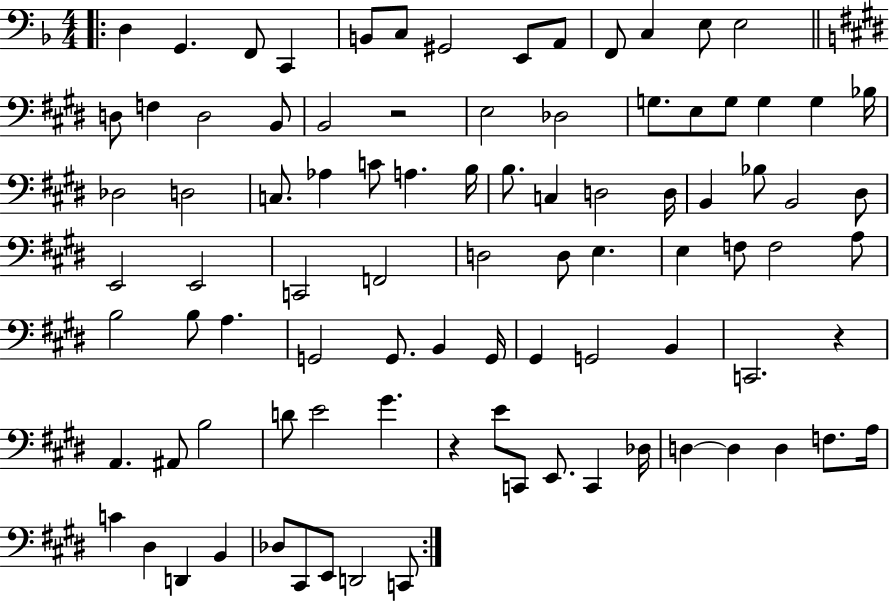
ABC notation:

X:1
T:
M:4/4
L:1/8
K:F clef=bass
|: D,2 G,,3 F,, C,,2 | =B,, C, ^G,,4 E,, A,, | F,, C,2 E, E,4 ||
K:E clef=bass
=D, =F,2 =D,4 B,, | B,,4 z4 | E,4 _D,4 | =G,3/2 E, =G, =G,2 =G,2 _B,/2 |
_D,4 =D,4 | =C,3/2 _A,2 =C =A,3 B,/2 | B,3/2 =C,2 =D,4 =D,/2 | B,,2 _B, =B,,4 D, |
E,,4 E,,4 | =C,,4 =F,,4 | =D,4 =D, E,3 | E,2 =F, =F,4 A, |
B,4 B, A,3 | =G,,4 =G,,3/2 B,,2 =G,,/2 | G,,2 =G,,4 B,,2 | =C,,6 z2 |
A,,3 ^A,, B,4 | =D E4 G3 | z2 E =C,, E,,3/2 =C,,2 _D,/2 | =D,2- =D,2 =D,2 =F,3/2 A,/2 |
=C2 D,2 =D,,2 B,,2 | _D, C,, E,, =D,,4 =C,, :|